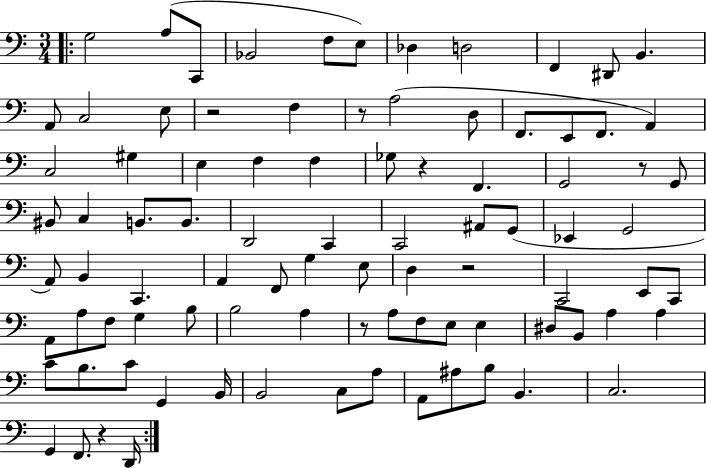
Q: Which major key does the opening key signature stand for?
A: C major